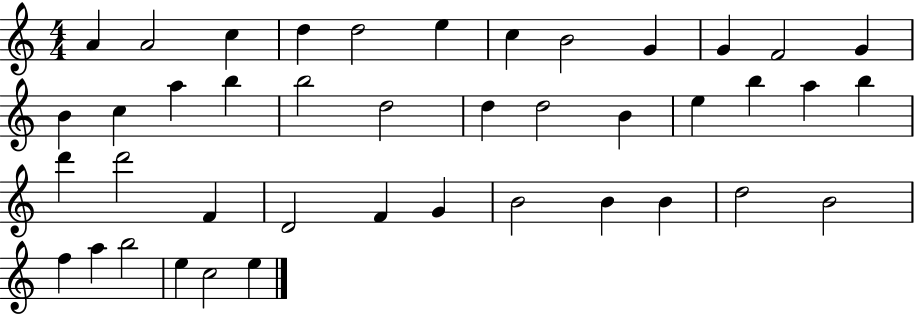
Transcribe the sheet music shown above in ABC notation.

X:1
T:
M:4/4
L:1/8
K:C
A2 A4 c2 | d2 d4 e2 | c2 B4 G2 | G2 F4 G2 |
B2 c2 a2 b2 | b4 d4 | d2 d4 B2 | e2 b2 a2 b2 |
d'2 d'4 F2 | D4 F2 G2 | B4 B2 B2 | d4 B4 |
f2 a2 b4 | e2 c4 e2 |]